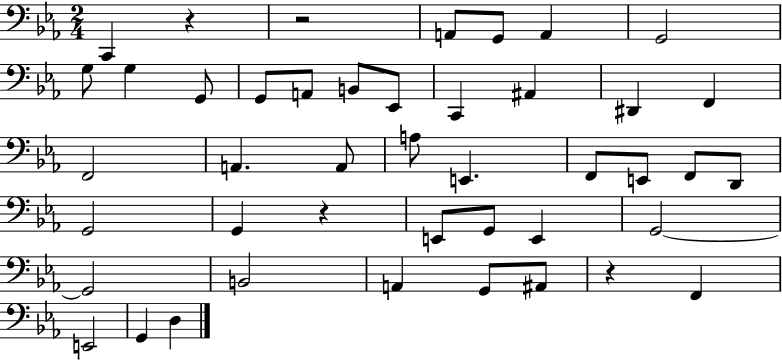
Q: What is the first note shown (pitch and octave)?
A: C2